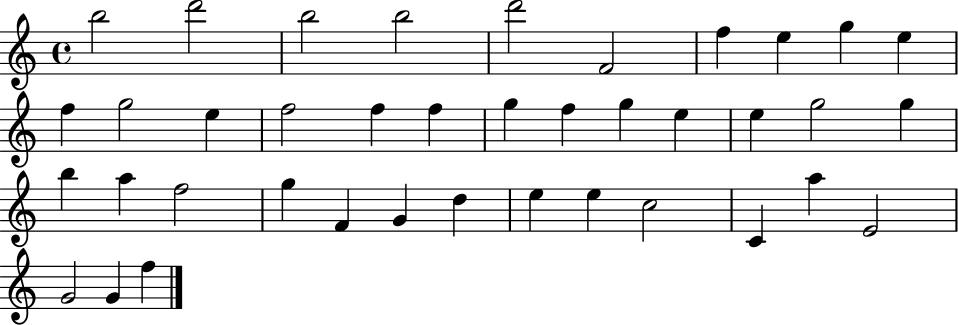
{
  \clef treble
  \time 4/4
  \defaultTimeSignature
  \key c \major
  b''2 d'''2 | b''2 b''2 | d'''2 f'2 | f''4 e''4 g''4 e''4 | \break f''4 g''2 e''4 | f''2 f''4 f''4 | g''4 f''4 g''4 e''4 | e''4 g''2 g''4 | \break b''4 a''4 f''2 | g''4 f'4 g'4 d''4 | e''4 e''4 c''2 | c'4 a''4 e'2 | \break g'2 g'4 f''4 | \bar "|."
}